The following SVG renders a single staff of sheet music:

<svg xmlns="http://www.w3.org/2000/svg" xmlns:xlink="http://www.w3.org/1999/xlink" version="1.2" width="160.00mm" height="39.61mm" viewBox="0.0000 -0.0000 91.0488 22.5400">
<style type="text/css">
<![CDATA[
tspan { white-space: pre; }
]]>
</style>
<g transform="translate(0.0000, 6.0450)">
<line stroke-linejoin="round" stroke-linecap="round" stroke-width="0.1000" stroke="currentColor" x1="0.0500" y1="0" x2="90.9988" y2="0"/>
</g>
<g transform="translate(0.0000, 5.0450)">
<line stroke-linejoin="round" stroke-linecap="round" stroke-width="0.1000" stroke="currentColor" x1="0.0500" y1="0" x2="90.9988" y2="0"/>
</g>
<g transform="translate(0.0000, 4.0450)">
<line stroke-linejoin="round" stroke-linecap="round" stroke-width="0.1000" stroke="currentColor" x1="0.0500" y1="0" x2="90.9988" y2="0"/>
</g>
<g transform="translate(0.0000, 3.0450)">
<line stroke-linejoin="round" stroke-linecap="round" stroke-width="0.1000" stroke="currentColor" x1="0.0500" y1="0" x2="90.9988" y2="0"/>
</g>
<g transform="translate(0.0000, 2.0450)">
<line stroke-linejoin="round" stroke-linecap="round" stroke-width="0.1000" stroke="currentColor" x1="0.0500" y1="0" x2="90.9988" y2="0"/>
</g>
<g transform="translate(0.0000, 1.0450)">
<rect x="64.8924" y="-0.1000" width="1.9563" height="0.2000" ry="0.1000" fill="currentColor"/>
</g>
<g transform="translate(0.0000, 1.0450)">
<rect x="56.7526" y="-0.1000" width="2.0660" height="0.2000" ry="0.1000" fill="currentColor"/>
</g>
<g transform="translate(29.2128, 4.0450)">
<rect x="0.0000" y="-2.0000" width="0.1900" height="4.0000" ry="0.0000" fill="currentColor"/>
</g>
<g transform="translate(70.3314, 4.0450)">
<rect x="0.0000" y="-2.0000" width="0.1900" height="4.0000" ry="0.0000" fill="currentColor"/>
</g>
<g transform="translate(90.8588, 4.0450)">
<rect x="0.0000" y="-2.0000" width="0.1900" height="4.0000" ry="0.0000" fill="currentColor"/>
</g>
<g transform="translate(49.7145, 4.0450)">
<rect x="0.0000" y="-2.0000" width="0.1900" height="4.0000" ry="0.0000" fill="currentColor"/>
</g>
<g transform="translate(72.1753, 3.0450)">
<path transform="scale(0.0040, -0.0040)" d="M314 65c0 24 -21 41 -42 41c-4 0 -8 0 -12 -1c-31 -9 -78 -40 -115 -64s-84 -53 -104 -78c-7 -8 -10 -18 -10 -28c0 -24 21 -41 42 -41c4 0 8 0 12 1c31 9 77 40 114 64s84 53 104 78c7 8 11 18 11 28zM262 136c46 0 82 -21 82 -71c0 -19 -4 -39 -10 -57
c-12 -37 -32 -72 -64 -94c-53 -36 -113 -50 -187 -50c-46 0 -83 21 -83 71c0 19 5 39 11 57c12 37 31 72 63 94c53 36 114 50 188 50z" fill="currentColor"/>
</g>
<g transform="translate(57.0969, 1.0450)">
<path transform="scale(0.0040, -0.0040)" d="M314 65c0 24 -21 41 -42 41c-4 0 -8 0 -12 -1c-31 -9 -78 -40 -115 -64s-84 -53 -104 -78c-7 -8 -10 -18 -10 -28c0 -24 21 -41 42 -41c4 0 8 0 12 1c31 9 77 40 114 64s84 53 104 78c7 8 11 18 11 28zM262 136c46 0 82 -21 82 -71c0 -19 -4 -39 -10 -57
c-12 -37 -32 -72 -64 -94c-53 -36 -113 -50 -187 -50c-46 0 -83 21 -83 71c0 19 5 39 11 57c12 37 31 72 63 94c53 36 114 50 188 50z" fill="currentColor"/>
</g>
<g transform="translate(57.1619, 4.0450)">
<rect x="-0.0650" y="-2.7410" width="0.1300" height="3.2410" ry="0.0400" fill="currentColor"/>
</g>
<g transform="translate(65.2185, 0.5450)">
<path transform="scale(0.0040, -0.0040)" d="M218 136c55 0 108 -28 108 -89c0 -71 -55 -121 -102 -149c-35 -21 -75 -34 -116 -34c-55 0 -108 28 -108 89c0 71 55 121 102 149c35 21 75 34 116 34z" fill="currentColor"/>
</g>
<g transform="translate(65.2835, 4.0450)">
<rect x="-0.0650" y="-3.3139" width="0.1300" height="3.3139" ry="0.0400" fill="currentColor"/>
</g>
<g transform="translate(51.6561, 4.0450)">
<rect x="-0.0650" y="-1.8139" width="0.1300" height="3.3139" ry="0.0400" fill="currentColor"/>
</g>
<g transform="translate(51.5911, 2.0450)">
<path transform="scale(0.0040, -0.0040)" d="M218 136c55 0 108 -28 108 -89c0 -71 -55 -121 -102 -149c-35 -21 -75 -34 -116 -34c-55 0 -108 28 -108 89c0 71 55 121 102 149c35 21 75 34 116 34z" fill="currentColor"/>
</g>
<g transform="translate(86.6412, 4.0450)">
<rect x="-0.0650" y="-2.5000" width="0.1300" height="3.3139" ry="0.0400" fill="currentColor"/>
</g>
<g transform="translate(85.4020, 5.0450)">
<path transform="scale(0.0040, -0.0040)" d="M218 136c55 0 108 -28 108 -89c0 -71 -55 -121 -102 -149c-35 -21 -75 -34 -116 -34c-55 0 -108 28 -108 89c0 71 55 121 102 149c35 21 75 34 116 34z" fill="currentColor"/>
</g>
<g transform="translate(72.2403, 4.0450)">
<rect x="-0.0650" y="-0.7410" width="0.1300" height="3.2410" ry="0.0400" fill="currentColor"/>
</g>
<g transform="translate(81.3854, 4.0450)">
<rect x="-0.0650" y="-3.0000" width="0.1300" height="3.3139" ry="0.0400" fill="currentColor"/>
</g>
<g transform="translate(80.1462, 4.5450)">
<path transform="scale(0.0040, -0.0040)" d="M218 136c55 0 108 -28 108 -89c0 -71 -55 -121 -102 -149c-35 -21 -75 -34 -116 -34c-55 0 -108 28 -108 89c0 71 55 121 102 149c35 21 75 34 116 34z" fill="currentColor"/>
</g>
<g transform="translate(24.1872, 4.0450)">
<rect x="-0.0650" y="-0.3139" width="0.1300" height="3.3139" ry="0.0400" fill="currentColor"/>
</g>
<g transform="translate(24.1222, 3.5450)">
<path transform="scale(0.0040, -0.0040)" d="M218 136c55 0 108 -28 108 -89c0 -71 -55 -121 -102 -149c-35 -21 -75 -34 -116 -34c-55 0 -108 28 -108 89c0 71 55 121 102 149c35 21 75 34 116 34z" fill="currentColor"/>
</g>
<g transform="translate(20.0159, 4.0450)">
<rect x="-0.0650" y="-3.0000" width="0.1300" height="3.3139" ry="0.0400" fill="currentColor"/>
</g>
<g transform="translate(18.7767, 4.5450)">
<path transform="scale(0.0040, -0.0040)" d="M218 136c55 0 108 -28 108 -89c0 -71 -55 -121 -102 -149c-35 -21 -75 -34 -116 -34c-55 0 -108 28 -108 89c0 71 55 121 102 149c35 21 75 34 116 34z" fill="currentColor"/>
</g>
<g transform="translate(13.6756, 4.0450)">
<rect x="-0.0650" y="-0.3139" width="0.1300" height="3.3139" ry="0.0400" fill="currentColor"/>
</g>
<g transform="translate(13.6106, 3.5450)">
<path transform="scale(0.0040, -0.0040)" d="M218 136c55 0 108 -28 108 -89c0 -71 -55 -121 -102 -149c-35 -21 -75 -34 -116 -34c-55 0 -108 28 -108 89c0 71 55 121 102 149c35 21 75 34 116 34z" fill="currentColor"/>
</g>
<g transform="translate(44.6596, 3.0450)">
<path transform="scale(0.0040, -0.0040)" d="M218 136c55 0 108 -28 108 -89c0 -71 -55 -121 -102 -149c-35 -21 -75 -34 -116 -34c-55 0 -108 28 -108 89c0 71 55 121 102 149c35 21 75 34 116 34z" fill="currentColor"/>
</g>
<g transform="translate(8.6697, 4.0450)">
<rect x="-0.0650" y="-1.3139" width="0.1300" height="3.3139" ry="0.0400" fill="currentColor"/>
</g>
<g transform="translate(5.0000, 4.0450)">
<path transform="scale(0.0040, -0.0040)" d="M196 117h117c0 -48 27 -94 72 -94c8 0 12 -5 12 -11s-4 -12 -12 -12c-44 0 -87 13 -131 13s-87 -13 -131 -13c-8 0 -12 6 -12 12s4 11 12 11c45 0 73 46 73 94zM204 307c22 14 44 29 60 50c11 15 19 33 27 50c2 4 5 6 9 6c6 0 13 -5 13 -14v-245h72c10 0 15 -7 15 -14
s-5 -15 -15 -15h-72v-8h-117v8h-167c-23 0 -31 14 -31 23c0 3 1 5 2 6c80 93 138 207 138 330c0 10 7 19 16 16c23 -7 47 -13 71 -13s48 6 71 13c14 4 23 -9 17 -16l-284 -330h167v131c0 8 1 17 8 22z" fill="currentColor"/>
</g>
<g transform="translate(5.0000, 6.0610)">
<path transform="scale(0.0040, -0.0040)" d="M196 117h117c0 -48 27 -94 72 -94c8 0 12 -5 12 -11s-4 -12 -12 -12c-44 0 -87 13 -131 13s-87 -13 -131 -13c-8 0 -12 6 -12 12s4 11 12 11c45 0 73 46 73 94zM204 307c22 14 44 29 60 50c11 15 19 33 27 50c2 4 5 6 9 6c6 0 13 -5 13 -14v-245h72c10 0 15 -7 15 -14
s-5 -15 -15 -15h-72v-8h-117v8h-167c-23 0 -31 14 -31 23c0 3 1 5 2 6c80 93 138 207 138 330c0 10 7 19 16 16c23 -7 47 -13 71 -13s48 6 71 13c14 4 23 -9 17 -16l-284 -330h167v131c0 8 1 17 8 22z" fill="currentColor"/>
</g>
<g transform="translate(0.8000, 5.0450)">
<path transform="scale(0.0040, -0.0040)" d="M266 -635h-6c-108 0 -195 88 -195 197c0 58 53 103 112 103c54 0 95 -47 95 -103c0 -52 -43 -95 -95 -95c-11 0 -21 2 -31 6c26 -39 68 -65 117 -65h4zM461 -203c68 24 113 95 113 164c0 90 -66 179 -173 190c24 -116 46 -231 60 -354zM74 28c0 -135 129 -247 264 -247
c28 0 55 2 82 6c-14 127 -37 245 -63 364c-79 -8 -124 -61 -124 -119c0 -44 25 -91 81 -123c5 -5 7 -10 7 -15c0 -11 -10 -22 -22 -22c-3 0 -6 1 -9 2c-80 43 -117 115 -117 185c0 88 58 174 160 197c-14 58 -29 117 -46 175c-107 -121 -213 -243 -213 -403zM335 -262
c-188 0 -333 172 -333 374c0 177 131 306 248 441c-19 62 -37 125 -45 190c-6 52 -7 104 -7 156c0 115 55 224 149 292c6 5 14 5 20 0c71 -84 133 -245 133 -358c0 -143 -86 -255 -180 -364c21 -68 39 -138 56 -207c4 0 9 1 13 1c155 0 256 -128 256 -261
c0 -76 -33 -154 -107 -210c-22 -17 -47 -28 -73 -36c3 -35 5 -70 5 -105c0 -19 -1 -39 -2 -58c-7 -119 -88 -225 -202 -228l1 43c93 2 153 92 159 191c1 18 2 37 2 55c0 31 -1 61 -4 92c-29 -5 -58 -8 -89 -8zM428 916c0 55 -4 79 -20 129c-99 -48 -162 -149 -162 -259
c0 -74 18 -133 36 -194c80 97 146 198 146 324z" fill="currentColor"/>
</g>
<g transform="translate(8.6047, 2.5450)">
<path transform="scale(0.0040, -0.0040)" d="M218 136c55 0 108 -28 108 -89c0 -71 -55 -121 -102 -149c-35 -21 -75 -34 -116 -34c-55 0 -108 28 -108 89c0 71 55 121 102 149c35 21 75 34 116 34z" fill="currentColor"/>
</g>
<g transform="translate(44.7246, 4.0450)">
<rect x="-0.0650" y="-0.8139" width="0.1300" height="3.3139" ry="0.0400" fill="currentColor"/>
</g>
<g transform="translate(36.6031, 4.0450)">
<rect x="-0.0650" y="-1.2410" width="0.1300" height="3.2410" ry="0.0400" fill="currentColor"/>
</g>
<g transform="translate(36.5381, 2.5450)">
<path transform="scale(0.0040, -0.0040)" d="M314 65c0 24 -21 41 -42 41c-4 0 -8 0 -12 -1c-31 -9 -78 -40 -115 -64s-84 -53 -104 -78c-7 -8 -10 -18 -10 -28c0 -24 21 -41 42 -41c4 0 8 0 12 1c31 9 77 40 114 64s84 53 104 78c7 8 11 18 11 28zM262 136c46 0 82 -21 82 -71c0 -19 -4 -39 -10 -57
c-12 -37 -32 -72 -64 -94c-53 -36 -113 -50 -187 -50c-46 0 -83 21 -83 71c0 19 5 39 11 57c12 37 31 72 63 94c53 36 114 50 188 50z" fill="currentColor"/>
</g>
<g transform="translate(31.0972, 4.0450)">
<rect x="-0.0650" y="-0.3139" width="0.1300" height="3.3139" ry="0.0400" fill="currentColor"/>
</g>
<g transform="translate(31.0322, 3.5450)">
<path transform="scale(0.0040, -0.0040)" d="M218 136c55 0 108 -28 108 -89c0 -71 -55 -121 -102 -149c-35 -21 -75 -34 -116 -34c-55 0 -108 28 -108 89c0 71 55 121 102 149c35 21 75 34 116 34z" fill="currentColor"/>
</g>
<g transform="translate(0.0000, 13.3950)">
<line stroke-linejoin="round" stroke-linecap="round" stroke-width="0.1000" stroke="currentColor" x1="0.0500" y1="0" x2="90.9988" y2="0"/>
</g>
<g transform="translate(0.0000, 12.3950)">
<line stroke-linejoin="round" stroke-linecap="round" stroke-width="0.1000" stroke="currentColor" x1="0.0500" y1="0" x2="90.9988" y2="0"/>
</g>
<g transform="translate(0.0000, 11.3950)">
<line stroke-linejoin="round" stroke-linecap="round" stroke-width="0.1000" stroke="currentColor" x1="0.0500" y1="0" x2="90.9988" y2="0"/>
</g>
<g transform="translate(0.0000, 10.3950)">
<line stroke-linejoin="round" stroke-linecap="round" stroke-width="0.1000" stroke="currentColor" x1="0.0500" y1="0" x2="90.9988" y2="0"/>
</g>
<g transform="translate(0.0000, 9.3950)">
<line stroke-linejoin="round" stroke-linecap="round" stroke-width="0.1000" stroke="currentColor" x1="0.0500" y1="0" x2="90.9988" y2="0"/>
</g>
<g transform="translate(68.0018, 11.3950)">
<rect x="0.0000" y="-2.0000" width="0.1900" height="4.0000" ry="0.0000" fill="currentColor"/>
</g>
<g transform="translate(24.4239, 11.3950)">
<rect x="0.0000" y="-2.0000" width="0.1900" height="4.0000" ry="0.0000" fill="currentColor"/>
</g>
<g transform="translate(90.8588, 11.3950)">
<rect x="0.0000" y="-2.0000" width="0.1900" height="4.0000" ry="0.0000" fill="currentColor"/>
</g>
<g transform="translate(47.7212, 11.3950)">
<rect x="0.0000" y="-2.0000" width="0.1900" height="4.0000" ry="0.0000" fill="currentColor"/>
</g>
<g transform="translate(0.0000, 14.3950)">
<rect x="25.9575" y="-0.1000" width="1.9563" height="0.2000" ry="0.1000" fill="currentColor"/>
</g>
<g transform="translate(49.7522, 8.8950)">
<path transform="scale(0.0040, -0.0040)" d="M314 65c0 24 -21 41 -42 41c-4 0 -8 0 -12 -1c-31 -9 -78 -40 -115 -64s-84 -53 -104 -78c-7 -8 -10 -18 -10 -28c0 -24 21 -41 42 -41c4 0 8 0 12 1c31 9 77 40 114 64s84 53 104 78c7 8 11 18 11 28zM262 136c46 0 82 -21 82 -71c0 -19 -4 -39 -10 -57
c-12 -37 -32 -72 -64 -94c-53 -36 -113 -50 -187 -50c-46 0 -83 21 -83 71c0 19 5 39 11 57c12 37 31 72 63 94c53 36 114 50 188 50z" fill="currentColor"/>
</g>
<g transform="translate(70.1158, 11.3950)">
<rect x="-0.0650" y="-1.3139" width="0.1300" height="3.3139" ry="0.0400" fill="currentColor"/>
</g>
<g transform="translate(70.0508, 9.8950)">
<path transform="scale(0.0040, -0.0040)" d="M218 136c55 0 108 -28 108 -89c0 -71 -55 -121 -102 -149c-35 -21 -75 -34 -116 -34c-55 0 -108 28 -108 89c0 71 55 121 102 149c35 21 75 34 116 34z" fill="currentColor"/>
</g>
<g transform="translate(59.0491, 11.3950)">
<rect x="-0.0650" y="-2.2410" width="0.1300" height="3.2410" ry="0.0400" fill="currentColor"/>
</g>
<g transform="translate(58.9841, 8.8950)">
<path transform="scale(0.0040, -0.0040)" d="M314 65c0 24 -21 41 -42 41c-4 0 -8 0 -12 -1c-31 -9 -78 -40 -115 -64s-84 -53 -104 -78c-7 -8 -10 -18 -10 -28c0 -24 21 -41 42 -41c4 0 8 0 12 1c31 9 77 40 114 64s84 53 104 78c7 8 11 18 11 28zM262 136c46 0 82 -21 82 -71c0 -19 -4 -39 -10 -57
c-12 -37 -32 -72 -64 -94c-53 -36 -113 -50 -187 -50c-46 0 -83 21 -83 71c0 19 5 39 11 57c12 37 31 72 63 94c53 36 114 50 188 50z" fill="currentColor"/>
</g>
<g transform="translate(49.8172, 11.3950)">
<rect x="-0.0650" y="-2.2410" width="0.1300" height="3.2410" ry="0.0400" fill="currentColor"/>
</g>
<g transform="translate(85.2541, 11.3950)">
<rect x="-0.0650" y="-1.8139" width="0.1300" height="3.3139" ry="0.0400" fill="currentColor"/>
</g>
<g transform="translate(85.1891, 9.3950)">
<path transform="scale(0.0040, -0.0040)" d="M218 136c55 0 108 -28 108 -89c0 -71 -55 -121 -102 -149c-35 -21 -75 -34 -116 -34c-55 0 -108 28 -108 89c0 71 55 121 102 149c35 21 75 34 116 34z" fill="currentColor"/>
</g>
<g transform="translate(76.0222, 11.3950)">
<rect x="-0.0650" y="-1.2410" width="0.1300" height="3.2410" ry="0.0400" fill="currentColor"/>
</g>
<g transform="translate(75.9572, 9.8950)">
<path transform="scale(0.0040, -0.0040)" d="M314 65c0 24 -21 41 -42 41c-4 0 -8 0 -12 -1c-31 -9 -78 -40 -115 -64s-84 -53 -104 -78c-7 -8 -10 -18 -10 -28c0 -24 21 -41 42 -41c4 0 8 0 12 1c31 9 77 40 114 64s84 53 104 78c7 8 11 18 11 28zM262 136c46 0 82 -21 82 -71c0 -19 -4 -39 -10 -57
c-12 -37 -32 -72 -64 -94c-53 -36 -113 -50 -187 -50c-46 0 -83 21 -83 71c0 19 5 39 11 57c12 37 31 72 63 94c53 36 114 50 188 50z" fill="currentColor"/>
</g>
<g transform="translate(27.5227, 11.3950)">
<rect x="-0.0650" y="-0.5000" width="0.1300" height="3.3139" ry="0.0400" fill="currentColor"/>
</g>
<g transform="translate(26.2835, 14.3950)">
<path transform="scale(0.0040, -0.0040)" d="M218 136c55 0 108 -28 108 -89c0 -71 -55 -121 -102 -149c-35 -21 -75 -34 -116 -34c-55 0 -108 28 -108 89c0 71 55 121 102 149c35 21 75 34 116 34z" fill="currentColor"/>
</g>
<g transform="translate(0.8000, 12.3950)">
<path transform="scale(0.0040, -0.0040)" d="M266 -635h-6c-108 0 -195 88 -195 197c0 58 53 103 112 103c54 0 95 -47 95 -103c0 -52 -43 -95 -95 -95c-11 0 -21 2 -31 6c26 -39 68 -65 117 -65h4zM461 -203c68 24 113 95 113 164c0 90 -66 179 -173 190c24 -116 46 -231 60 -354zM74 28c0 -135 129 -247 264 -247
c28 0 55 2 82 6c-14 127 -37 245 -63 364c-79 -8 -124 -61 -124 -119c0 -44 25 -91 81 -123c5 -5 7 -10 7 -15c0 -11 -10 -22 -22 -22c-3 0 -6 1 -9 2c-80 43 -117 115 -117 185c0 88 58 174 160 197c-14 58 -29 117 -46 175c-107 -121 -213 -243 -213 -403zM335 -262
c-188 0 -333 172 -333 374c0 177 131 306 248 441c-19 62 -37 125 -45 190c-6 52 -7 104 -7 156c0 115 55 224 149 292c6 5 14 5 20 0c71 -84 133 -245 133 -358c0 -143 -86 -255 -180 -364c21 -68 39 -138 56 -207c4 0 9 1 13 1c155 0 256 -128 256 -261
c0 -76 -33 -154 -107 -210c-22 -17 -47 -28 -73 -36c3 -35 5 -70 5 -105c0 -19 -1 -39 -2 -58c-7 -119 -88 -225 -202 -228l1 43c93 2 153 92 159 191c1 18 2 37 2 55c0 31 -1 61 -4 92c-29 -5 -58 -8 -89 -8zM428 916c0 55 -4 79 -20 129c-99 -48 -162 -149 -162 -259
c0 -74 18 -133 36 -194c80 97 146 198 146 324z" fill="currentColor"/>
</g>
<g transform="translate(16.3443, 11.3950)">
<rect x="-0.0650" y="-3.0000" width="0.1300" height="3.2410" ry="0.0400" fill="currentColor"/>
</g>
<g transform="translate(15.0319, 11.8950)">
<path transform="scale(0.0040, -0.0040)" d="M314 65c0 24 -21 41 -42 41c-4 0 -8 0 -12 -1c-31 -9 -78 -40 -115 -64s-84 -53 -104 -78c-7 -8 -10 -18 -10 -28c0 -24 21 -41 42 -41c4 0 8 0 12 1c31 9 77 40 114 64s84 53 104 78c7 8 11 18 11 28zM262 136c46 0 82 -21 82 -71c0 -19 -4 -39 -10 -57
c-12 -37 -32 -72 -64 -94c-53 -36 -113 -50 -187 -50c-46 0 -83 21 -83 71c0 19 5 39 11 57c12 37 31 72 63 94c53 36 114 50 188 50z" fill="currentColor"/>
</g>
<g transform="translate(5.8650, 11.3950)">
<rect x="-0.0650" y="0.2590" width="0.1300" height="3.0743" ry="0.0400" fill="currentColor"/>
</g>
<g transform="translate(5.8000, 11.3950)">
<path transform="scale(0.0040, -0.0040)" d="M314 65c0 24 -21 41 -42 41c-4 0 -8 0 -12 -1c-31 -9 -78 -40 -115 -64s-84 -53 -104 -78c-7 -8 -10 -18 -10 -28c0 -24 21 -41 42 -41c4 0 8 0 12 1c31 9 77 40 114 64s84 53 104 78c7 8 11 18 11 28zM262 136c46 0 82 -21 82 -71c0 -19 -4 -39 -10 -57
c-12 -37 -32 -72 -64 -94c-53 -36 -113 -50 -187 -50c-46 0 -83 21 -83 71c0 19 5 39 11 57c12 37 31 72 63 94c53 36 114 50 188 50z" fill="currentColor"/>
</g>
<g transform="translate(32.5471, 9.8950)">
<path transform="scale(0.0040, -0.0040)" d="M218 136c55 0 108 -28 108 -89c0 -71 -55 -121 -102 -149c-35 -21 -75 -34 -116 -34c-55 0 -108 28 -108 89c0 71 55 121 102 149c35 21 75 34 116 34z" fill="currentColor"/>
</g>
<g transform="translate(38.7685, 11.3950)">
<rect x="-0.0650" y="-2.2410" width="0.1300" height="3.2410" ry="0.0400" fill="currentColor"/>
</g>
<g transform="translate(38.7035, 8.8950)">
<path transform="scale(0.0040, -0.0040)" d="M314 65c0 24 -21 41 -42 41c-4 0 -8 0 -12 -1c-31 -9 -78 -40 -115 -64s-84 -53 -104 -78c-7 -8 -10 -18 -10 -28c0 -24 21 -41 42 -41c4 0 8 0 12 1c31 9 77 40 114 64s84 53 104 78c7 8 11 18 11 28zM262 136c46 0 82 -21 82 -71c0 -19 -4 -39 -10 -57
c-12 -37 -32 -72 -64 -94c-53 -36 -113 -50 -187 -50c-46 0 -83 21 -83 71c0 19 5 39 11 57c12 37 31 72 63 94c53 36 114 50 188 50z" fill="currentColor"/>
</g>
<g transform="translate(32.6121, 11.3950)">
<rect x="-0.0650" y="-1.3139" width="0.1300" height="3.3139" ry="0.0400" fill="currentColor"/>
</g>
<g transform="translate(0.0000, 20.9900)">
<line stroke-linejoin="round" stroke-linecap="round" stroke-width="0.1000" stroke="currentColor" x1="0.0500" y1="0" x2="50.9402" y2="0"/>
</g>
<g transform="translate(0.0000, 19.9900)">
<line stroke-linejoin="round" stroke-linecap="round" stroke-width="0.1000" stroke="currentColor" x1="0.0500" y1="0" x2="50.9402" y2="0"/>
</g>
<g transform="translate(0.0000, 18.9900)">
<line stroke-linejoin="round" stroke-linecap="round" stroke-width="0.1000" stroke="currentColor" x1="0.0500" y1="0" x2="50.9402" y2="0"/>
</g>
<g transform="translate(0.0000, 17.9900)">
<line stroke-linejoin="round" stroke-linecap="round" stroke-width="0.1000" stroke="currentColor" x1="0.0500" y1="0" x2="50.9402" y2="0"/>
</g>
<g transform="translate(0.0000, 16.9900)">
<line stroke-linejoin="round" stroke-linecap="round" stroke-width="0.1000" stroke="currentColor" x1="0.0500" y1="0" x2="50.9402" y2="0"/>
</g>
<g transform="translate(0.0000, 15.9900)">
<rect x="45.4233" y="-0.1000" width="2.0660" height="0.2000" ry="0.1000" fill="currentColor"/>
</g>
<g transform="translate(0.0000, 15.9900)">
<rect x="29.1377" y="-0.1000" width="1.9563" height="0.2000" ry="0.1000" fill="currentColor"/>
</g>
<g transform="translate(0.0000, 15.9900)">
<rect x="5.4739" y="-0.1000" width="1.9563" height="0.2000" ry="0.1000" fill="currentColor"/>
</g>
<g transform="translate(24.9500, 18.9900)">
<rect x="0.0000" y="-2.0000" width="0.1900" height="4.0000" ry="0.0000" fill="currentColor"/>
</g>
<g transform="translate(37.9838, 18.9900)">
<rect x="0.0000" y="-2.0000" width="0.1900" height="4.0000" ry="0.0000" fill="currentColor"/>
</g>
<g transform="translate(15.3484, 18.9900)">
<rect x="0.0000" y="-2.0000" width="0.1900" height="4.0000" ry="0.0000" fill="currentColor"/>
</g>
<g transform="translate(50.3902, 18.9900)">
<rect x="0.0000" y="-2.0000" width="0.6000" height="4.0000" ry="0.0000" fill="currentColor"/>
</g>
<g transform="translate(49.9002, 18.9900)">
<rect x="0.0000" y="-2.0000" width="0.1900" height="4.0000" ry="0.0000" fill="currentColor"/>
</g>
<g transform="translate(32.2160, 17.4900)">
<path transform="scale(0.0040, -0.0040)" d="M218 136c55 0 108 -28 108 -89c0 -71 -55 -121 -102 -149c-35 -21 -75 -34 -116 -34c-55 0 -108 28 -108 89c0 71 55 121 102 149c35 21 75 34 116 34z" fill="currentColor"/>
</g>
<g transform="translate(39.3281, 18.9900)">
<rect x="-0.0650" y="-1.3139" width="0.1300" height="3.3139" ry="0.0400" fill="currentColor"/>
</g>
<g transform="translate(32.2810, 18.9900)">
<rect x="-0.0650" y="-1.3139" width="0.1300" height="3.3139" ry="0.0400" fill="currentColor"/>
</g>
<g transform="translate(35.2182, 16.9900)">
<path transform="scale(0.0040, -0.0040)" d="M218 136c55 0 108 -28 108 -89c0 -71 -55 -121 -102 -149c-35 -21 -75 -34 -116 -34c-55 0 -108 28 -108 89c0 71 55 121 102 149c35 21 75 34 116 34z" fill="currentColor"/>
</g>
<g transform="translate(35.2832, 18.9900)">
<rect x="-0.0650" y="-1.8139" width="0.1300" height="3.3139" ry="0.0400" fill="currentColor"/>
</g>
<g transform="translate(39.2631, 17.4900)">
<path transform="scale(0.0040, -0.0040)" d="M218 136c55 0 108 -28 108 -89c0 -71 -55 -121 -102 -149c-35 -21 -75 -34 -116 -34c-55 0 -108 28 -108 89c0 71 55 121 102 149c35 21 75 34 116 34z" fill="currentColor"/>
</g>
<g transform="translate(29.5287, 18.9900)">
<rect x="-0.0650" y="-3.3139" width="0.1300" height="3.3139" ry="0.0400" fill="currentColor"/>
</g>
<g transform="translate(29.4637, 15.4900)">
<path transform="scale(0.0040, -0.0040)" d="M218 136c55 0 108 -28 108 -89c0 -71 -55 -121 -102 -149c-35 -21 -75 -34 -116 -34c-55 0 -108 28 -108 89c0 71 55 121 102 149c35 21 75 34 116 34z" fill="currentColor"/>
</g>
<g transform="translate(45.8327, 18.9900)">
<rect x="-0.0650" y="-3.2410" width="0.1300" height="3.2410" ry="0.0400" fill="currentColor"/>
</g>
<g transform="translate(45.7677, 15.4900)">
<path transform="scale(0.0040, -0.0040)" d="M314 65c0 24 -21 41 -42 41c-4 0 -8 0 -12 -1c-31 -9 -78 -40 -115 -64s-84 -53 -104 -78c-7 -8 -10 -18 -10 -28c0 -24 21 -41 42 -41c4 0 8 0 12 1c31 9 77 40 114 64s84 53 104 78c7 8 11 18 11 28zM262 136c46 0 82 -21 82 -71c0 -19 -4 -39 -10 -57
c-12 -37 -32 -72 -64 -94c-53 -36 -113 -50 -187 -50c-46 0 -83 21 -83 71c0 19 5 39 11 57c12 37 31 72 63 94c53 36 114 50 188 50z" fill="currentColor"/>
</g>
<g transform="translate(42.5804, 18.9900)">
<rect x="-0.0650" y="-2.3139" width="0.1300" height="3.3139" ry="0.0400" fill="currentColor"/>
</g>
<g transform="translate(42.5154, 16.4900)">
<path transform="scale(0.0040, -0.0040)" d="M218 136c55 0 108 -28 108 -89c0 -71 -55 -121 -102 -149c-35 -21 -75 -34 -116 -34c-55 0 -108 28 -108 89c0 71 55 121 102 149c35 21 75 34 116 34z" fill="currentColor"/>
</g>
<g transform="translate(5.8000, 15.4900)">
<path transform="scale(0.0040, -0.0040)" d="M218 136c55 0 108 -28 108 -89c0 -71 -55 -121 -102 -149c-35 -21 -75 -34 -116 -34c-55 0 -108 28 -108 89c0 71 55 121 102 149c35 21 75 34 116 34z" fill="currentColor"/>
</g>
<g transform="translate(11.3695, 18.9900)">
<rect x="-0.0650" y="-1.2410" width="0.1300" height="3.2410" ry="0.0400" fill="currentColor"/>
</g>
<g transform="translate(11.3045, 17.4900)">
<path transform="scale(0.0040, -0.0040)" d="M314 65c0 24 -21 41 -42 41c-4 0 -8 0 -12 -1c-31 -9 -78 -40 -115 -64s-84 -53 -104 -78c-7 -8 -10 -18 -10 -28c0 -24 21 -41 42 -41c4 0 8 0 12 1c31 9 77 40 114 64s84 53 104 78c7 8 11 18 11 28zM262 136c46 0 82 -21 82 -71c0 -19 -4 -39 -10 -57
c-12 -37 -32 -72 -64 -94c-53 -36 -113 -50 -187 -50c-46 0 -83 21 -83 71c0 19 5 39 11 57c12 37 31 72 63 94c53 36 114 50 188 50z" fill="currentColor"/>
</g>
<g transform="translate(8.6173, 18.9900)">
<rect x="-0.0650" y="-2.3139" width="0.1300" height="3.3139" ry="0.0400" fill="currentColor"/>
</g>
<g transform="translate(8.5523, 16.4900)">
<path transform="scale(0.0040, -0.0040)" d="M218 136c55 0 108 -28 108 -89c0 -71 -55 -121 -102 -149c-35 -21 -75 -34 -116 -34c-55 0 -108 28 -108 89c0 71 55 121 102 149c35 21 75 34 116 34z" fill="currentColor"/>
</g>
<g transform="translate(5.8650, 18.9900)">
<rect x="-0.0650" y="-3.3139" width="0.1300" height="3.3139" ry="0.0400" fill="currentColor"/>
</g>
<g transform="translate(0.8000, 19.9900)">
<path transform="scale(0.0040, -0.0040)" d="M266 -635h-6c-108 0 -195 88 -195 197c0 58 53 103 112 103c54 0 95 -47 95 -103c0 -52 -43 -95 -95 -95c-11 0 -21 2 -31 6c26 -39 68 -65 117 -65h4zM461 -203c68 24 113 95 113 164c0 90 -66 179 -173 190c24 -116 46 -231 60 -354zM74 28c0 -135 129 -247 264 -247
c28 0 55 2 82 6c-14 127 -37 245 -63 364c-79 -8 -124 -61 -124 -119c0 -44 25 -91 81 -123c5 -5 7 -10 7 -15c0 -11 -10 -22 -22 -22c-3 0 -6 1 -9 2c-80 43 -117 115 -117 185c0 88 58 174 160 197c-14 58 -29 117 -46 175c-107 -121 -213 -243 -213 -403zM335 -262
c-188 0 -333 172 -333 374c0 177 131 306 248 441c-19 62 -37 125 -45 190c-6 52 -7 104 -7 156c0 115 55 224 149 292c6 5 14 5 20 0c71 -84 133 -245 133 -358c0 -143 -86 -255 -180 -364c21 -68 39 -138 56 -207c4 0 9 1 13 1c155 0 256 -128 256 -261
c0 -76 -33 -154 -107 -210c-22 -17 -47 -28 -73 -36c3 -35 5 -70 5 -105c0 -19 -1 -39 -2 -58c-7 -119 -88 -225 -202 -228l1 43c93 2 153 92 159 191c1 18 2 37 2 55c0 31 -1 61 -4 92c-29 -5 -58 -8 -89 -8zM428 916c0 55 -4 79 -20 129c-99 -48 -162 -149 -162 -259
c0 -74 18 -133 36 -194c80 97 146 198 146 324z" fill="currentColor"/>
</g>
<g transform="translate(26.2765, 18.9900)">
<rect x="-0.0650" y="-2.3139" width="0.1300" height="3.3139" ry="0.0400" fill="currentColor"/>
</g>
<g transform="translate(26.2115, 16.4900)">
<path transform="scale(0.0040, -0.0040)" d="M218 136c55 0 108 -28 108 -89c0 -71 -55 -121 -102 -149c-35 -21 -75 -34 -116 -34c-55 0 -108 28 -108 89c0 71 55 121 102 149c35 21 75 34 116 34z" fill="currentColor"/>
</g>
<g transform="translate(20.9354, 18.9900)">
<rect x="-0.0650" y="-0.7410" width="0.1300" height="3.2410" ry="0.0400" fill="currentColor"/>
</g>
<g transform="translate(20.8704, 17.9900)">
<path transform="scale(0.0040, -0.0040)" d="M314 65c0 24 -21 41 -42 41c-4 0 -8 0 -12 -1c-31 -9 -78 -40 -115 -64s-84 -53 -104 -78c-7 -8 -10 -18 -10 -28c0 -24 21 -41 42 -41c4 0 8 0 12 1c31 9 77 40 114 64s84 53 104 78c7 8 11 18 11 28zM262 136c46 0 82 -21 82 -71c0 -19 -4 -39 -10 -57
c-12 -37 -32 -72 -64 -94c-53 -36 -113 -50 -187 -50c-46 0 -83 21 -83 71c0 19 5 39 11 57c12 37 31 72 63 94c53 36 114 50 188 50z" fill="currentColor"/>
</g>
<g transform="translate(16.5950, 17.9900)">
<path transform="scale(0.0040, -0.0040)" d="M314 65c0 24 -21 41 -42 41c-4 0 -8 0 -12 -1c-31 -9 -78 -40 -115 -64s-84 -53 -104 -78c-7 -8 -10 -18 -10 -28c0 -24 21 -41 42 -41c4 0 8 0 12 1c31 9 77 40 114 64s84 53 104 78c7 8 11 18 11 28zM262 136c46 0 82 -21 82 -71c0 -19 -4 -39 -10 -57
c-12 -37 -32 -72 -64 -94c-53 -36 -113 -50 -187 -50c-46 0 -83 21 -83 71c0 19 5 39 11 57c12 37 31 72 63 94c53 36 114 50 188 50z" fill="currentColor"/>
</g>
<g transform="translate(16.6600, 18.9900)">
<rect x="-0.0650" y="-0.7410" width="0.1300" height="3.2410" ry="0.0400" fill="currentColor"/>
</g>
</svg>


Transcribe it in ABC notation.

X:1
T:
M:4/4
L:1/8
K:C
e2 c2 A2 c2 | c2 e4 d2 | f2 a4 b2 | d4 A2 G2 |
B4 A4 | C2 e2 g4 | g4 g4 | e2 e4 f2 |
b2 g2 e4 | d4 d4 | g2 b2 e2 f2 | e2 g2 b4 |]